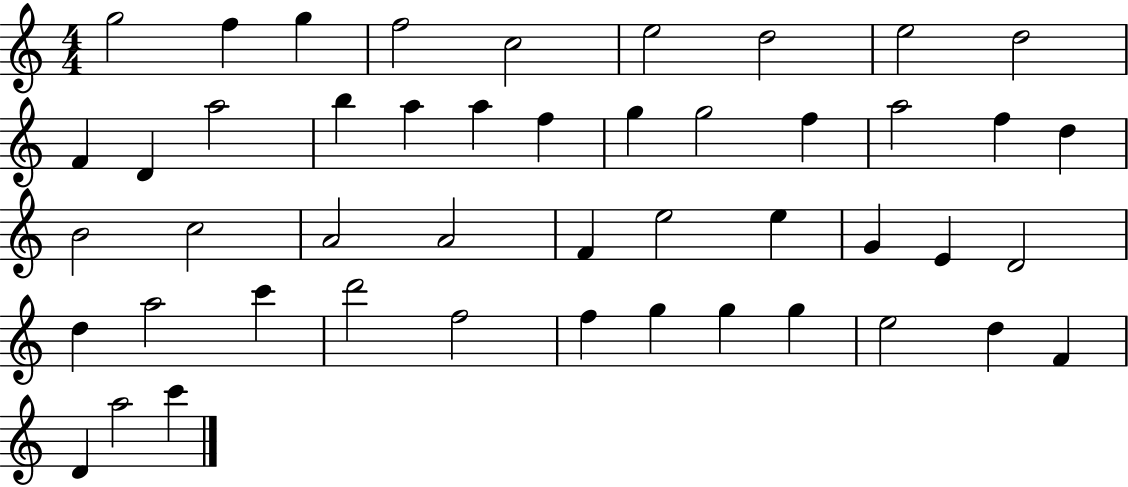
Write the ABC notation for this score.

X:1
T:
M:4/4
L:1/8
K:C
g4 f2 g2 | f4 c4 | e4 d4 | e4 d4 |
F2 D2 a4 | b2 a2 a2 f2 | g2 g4 f2 | a4 f2 d2 |
B4 c4 | A4 A4 | F2 e4 e2 | G2 E2 D4 |
d2 a4 c'2 | d'4 f4 | f2 g2 g2 g2 | e4 d2 F2 |
D2 a4 c'2 |]